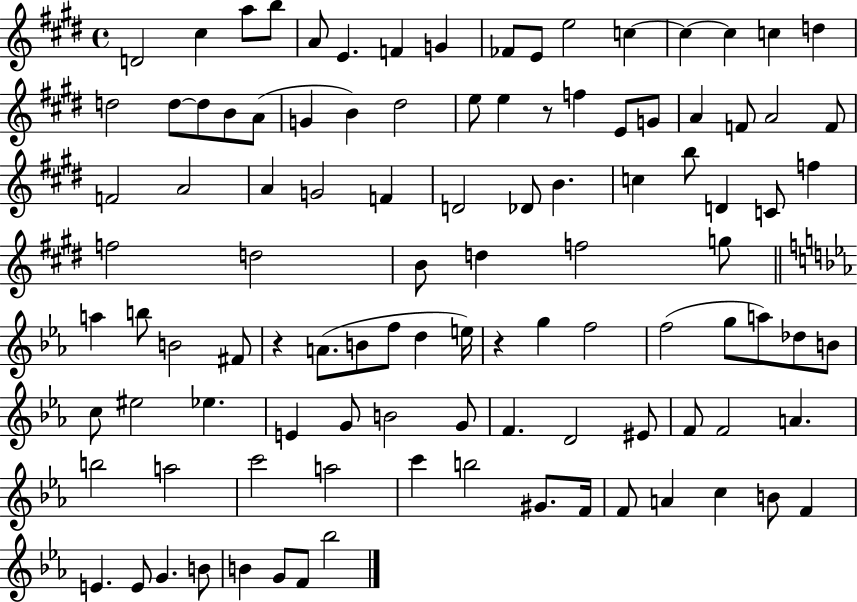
X:1
T:
M:C
L:1/8
K:E
=D4 c2 a b | A E3 =F2 =G2 | _F E e4 =c2- | =c2- =c2 =c2 =d2 |
=d4 =d- =d B (A | =G2 B2) d4 | e e2 z =f2 E =G | A2 =F A4 =F |
=F4 A4 | A2 =G4 =F2 | =D4 _D B3 | =c2 b =D2 =C =f2 |
=f4 =d4 | B =d2 =f4 =g ||
K:Eb
=a2 =b =B4 ^F | z2 (=A3/2 =B f d2 =e/2) | z2 g2 f4 | (f4 g =a) _d =B |
c ^e4 _e3 | =E2 G =B4 G | F3 D4 ^E | F F4 =A3 |
=b4 =a4 | c'4 =a4 | c'2 =b4 ^G3/2 F/2 | F =A2 c2 =B F2 |
=E3 =E G3 =B | =B2 G F _b4 |]